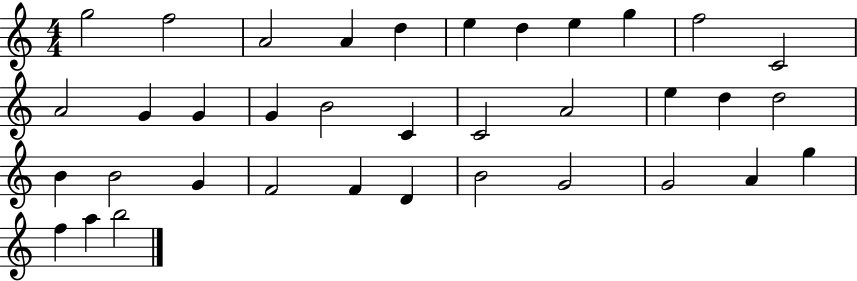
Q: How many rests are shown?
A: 0